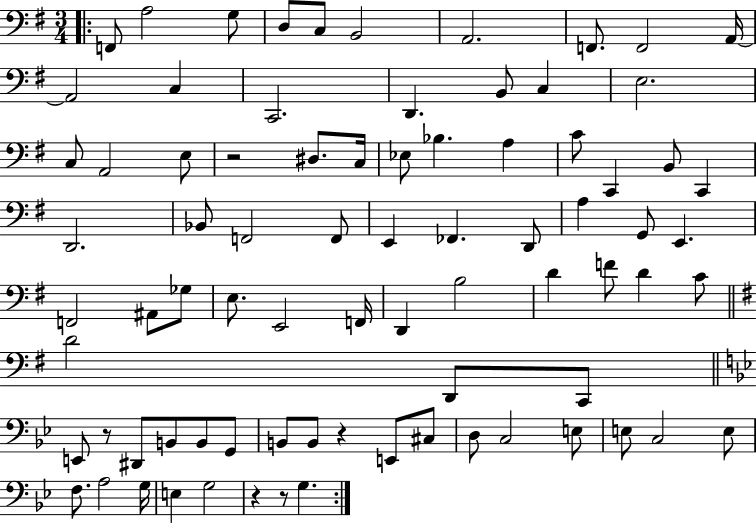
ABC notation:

X:1
T:
M:3/4
L:1/8
K:G clef=bass
|: =F,, A,4 G, | D, C, B,,4 | A,,6 | =F,,3/2 =F,,4 A,,/2- |
A,,4 C,2 | C,,6 | D,,3 B,, C,2 | E,6 |
C, A,,4 E, | z4 ^D,3/2 C,/2 | _E, _B,3 A,2 | C C,,2 B,, C,,2 |
D,,6 | _B,, =F,,4 =F,, | E,,2 _F,,3 D,, | A,2 G,, E,,3 |
=F,,4 ^A,, _G, | E,3/2 E,,4 =F,,/2 | D,,2 B,4 | D2 =F D2 C ||
K:Em clef=bass
D4 D,, C,, ||
K:Gm clef=bass
=E,, z ^D,, =B,, =B,, G,, | =B,, =B,, z2 =E,, ^C, | D, C,4 =E, | =E, C,4 =E, |
F,3/2 A,4 G,/2 | =E,2 G,4 | z2 z G,3 :|